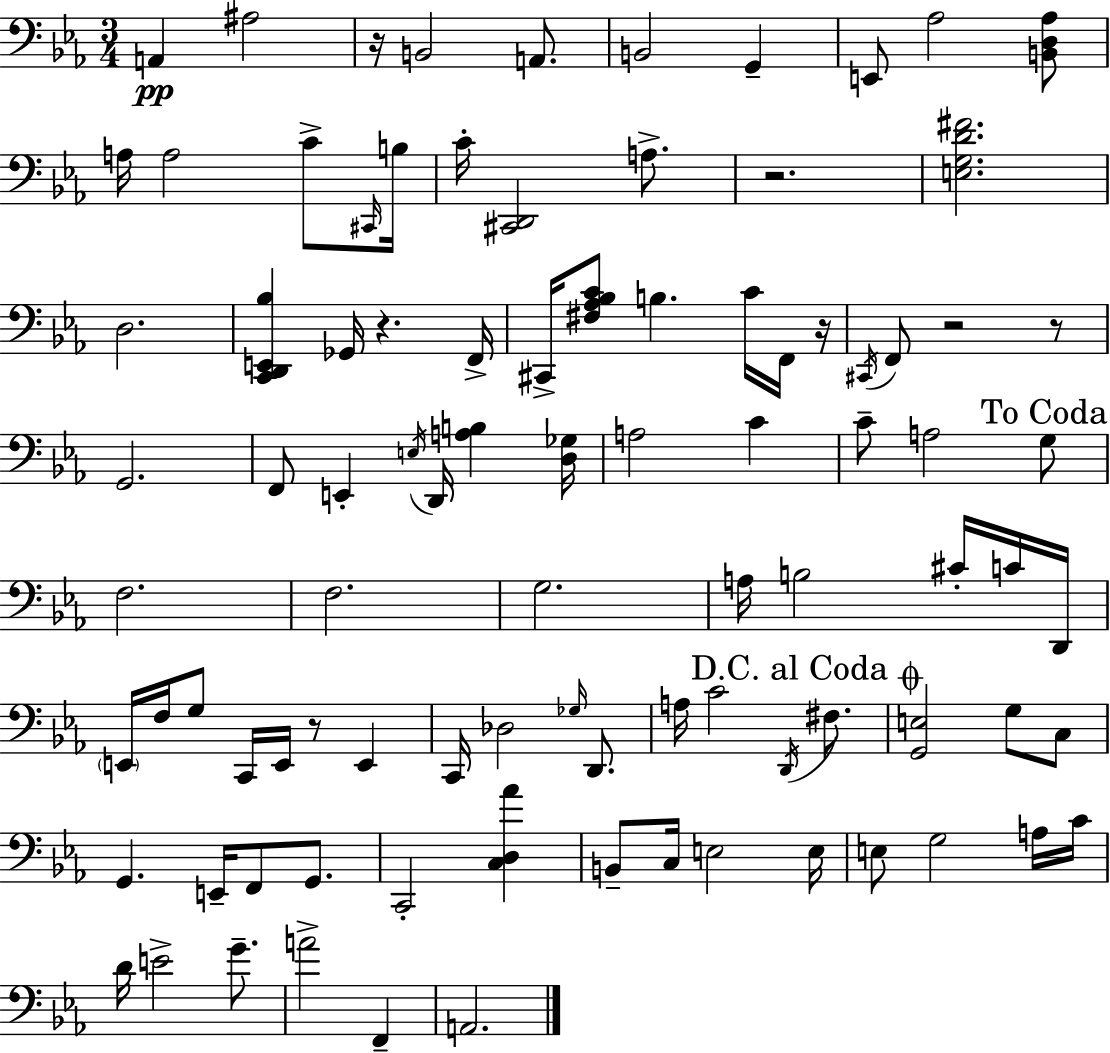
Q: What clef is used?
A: bass